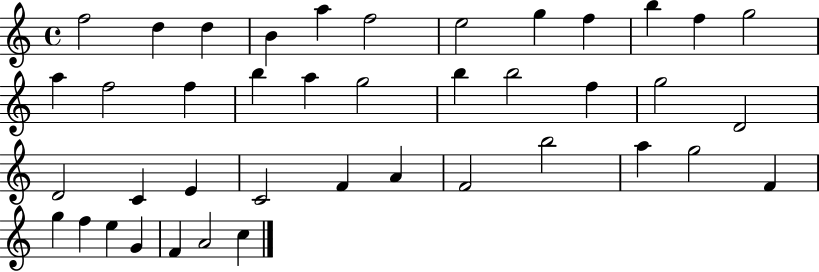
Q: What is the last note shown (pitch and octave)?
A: C5